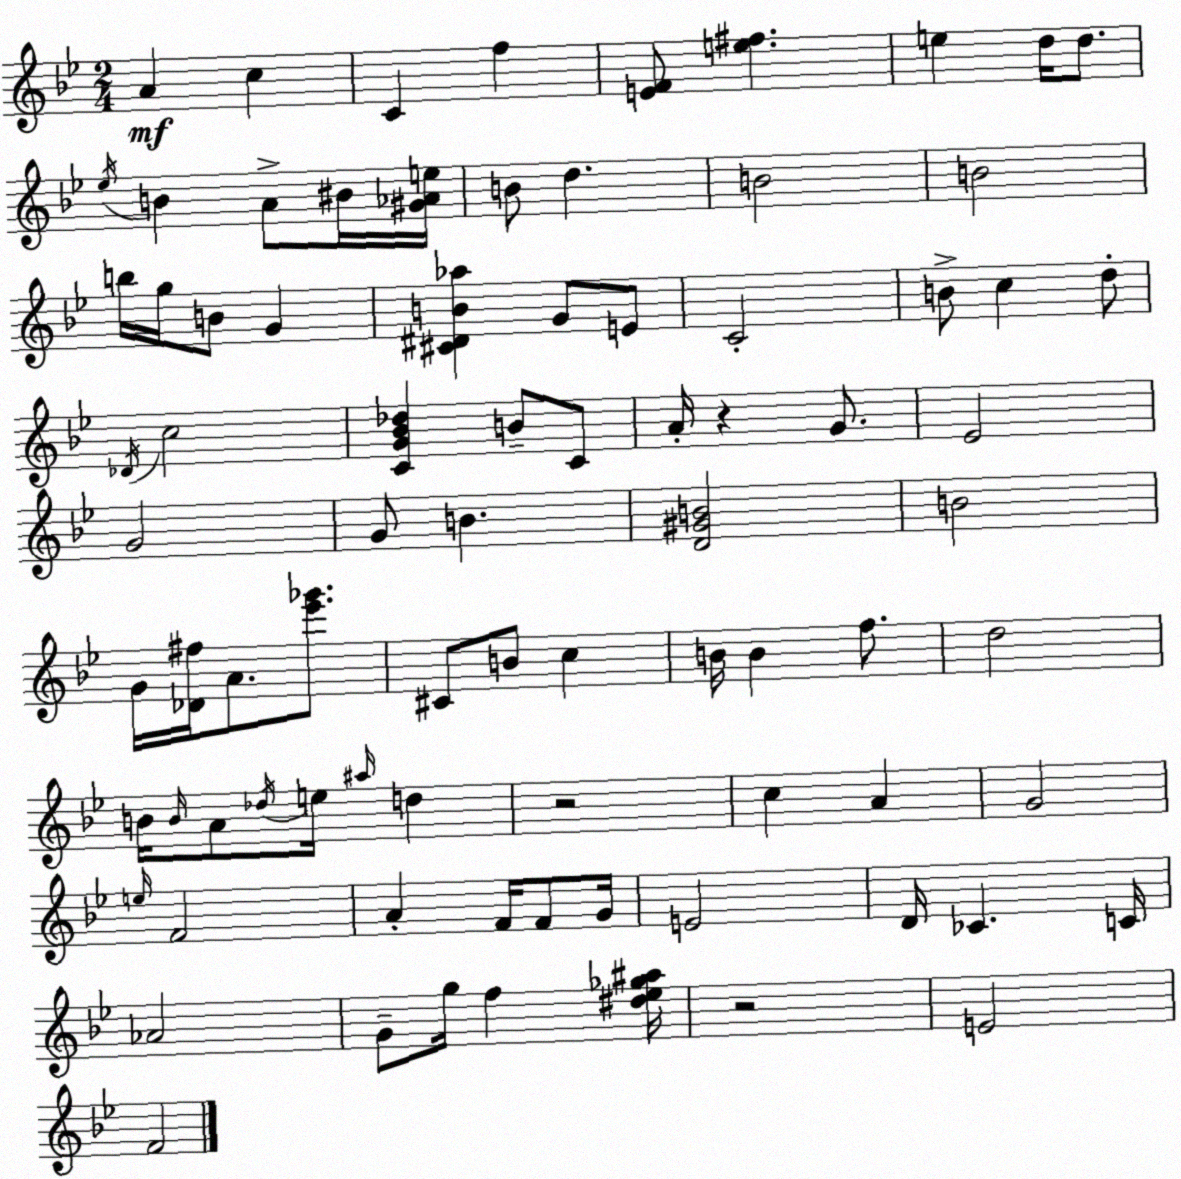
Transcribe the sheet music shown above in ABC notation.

X:1
T:
M:2/4
L:1/8
K:Bb
!mf!A2 c2 | C2 f2 | [=EF] [=e^f]3 | =e2 d/2 d3/2 |
{/e/2} =B2 !accent!A ^B/2 [^G_A=e]/2 | =B d3 | =B4 | =B4 |
=b/2 g/2 =B G2 | [^C^D=B_a]2 G =E | .C4 | !accent!=B c2 .d |
{/_D/2} c4 | [CGB_d]2 !tenuto!=B C | .A/2 z2 G3/2 | E4 |
G4 | G =B3 | [D^G=B]4 | =B4 |
G/2 [_D^f]/2 A3/2 [e'_g']3/2 | ^C =B =c2 | =B/2 =B2 f3/2 | d4 |
=B/2 {=B/2} A {/_d/2} =e/2 {^a/2} =d2 | z4 | c2 A2 | G4 |
{=e/2} F4 | .A2 F/2 F G/2 | =E4 | D/2 _C3 =C/2 |
_A4 | !tenuto!G g/2 f2 [^de_g^a]/2 | z4 | =E4 |
F4 |]